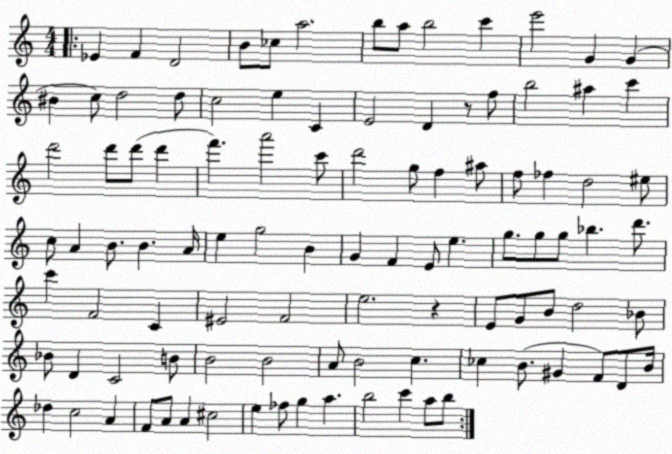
X:1
T:
M:4/4
L:1/8
K:C
|: _E2 F2 D4 | B _c a6 | b a b4 c'2 | e'4 G2 (G2 |
^B2 c) d4 d | c4 e2 C2 | E4 D2 z f | b4 ^a2 c'2 |
d'4 d' (d' d'2 | f'3) a'4 c' | d'4 g f2 ^a | f _f2 d4 ^e |
c A2 B3/2 B3 A/2 | e2 g4 B2 | G2 F2 E e3 | g3/2 g g _b3 d'3/2 |
c'2 F4 C2 | ^E4 F4 | e6 z2 | E G B d4 _B |
_B D2 C4 =B | B4 B4 | A B4 c3 | _c2 (B3/2 ^G2 F) D B/2 |
_d2 c4 A2 | F A A2 ^c4 | e2 _f g2 a3 | b4 c'2 a b :|